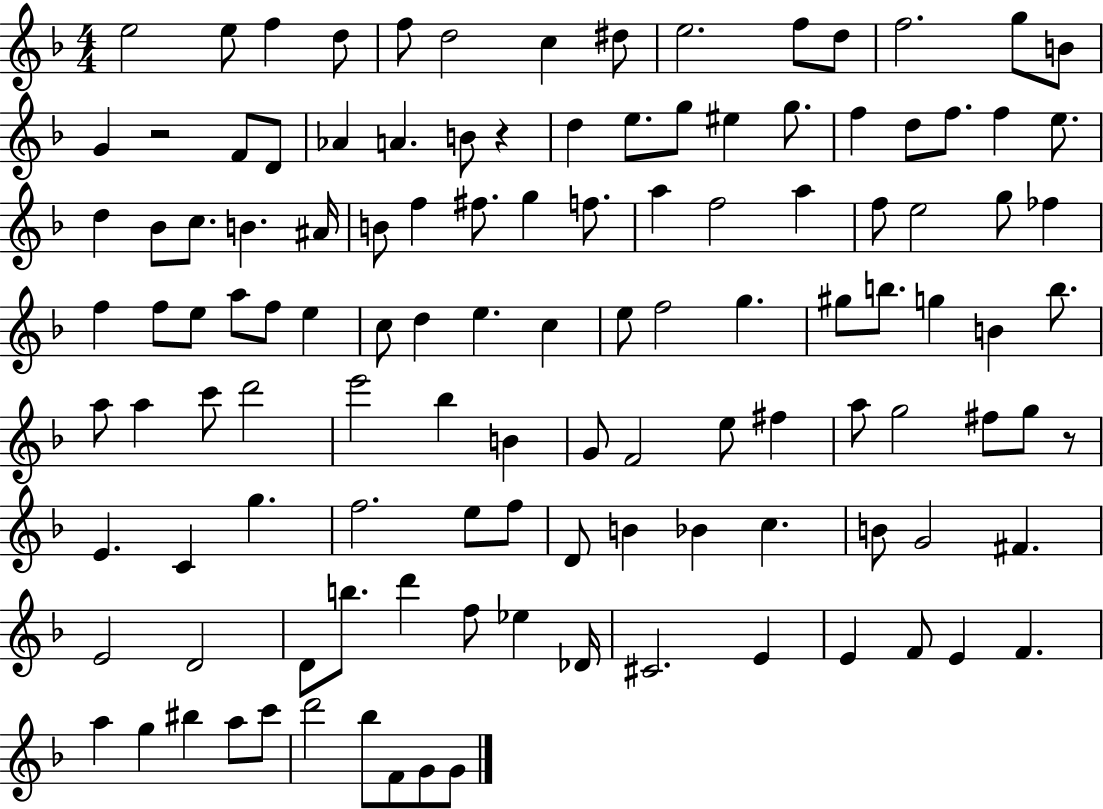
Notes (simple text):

E5/h E5/e F5/q D5/e F5/e D5/h C5/q D#5/e E5/h. F5/e D5/e F5/h. G5/e B4/e G4/q R/h F4/e D4/e Ab4/q A4/q. B4/e R/q D5/q E5/e. G5/e E#5/q G5/e. F5/q D5/e F5/e. F5/q E5/e. D5/q Bb4/e C5/e. B4/q. A#4/s B4/e F5/q F#5/e. G5/q F5/e. A5/q F5/h A5/q F5/e E5/h G5/e Fb5/q F5/q F5/e E5/e A5/e F5/e E5/q C5/e D5/q E5/q. C5/q E5/e F5/h G5/q. G#5/e B5/e. G5/q B4/q B5/e. A5/e A5/q C6/e D6/h E6/h Bb5/q B4/q G4/e F4/h E5/e F#5/q A5/e G5/h F#5/e G5/e R/e E4/q. C4/q G5/q. F5/h. E5/e F5/e D4/e B4/q Bb4/q C5/q. B4/e G4/h F#4/q. E4/h D4/h D4/e B5/e. D6/q F5/e Eb5/q Db4/s C#4/h. E4/q E4/q F4/e E4/q F4/q. A5/q G5/q B#5/q A5/e C6/e D6/h Bb5/e F4/e G4/e G4/e